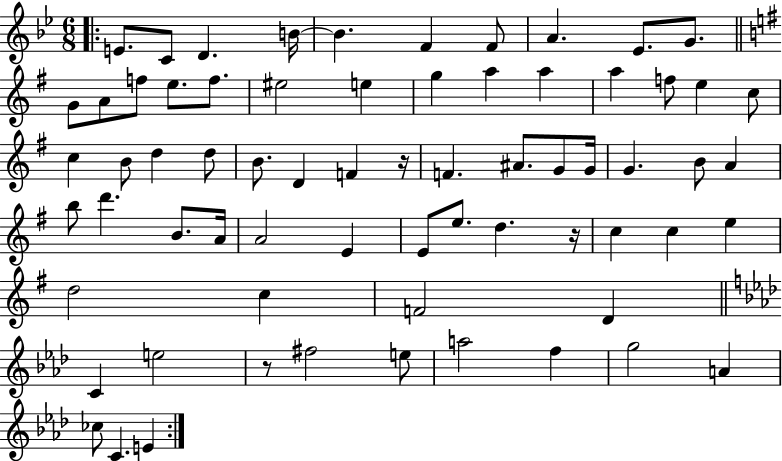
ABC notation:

X:1
T:
M:6/8
L:1/8
K:Bb
|: =E3/2 C D3 =B/2- | =B3 F2 F | A3 E3/2 G3/2 ||
K:Em
G A =f e3/2 =f3/2 | ^e4 =e2 | g2 a2 a2 | a2 =f e2 c |
c2 B d2 d | B3/2 D2 =F2 z/2 | =F3 ^A3/2 G G/2 | G3 B A2 |
b d'3 B3/2 A/2 | A4 E2 | E e3/2 d3 z/2 | c2 c2 e2 |
d4 c2 | =F4 D2 ||
K:Ab
C2 =e4 | z ^f4 =e | =a4 f2 | g4 =A2 |
_c =C3 =E2 :|